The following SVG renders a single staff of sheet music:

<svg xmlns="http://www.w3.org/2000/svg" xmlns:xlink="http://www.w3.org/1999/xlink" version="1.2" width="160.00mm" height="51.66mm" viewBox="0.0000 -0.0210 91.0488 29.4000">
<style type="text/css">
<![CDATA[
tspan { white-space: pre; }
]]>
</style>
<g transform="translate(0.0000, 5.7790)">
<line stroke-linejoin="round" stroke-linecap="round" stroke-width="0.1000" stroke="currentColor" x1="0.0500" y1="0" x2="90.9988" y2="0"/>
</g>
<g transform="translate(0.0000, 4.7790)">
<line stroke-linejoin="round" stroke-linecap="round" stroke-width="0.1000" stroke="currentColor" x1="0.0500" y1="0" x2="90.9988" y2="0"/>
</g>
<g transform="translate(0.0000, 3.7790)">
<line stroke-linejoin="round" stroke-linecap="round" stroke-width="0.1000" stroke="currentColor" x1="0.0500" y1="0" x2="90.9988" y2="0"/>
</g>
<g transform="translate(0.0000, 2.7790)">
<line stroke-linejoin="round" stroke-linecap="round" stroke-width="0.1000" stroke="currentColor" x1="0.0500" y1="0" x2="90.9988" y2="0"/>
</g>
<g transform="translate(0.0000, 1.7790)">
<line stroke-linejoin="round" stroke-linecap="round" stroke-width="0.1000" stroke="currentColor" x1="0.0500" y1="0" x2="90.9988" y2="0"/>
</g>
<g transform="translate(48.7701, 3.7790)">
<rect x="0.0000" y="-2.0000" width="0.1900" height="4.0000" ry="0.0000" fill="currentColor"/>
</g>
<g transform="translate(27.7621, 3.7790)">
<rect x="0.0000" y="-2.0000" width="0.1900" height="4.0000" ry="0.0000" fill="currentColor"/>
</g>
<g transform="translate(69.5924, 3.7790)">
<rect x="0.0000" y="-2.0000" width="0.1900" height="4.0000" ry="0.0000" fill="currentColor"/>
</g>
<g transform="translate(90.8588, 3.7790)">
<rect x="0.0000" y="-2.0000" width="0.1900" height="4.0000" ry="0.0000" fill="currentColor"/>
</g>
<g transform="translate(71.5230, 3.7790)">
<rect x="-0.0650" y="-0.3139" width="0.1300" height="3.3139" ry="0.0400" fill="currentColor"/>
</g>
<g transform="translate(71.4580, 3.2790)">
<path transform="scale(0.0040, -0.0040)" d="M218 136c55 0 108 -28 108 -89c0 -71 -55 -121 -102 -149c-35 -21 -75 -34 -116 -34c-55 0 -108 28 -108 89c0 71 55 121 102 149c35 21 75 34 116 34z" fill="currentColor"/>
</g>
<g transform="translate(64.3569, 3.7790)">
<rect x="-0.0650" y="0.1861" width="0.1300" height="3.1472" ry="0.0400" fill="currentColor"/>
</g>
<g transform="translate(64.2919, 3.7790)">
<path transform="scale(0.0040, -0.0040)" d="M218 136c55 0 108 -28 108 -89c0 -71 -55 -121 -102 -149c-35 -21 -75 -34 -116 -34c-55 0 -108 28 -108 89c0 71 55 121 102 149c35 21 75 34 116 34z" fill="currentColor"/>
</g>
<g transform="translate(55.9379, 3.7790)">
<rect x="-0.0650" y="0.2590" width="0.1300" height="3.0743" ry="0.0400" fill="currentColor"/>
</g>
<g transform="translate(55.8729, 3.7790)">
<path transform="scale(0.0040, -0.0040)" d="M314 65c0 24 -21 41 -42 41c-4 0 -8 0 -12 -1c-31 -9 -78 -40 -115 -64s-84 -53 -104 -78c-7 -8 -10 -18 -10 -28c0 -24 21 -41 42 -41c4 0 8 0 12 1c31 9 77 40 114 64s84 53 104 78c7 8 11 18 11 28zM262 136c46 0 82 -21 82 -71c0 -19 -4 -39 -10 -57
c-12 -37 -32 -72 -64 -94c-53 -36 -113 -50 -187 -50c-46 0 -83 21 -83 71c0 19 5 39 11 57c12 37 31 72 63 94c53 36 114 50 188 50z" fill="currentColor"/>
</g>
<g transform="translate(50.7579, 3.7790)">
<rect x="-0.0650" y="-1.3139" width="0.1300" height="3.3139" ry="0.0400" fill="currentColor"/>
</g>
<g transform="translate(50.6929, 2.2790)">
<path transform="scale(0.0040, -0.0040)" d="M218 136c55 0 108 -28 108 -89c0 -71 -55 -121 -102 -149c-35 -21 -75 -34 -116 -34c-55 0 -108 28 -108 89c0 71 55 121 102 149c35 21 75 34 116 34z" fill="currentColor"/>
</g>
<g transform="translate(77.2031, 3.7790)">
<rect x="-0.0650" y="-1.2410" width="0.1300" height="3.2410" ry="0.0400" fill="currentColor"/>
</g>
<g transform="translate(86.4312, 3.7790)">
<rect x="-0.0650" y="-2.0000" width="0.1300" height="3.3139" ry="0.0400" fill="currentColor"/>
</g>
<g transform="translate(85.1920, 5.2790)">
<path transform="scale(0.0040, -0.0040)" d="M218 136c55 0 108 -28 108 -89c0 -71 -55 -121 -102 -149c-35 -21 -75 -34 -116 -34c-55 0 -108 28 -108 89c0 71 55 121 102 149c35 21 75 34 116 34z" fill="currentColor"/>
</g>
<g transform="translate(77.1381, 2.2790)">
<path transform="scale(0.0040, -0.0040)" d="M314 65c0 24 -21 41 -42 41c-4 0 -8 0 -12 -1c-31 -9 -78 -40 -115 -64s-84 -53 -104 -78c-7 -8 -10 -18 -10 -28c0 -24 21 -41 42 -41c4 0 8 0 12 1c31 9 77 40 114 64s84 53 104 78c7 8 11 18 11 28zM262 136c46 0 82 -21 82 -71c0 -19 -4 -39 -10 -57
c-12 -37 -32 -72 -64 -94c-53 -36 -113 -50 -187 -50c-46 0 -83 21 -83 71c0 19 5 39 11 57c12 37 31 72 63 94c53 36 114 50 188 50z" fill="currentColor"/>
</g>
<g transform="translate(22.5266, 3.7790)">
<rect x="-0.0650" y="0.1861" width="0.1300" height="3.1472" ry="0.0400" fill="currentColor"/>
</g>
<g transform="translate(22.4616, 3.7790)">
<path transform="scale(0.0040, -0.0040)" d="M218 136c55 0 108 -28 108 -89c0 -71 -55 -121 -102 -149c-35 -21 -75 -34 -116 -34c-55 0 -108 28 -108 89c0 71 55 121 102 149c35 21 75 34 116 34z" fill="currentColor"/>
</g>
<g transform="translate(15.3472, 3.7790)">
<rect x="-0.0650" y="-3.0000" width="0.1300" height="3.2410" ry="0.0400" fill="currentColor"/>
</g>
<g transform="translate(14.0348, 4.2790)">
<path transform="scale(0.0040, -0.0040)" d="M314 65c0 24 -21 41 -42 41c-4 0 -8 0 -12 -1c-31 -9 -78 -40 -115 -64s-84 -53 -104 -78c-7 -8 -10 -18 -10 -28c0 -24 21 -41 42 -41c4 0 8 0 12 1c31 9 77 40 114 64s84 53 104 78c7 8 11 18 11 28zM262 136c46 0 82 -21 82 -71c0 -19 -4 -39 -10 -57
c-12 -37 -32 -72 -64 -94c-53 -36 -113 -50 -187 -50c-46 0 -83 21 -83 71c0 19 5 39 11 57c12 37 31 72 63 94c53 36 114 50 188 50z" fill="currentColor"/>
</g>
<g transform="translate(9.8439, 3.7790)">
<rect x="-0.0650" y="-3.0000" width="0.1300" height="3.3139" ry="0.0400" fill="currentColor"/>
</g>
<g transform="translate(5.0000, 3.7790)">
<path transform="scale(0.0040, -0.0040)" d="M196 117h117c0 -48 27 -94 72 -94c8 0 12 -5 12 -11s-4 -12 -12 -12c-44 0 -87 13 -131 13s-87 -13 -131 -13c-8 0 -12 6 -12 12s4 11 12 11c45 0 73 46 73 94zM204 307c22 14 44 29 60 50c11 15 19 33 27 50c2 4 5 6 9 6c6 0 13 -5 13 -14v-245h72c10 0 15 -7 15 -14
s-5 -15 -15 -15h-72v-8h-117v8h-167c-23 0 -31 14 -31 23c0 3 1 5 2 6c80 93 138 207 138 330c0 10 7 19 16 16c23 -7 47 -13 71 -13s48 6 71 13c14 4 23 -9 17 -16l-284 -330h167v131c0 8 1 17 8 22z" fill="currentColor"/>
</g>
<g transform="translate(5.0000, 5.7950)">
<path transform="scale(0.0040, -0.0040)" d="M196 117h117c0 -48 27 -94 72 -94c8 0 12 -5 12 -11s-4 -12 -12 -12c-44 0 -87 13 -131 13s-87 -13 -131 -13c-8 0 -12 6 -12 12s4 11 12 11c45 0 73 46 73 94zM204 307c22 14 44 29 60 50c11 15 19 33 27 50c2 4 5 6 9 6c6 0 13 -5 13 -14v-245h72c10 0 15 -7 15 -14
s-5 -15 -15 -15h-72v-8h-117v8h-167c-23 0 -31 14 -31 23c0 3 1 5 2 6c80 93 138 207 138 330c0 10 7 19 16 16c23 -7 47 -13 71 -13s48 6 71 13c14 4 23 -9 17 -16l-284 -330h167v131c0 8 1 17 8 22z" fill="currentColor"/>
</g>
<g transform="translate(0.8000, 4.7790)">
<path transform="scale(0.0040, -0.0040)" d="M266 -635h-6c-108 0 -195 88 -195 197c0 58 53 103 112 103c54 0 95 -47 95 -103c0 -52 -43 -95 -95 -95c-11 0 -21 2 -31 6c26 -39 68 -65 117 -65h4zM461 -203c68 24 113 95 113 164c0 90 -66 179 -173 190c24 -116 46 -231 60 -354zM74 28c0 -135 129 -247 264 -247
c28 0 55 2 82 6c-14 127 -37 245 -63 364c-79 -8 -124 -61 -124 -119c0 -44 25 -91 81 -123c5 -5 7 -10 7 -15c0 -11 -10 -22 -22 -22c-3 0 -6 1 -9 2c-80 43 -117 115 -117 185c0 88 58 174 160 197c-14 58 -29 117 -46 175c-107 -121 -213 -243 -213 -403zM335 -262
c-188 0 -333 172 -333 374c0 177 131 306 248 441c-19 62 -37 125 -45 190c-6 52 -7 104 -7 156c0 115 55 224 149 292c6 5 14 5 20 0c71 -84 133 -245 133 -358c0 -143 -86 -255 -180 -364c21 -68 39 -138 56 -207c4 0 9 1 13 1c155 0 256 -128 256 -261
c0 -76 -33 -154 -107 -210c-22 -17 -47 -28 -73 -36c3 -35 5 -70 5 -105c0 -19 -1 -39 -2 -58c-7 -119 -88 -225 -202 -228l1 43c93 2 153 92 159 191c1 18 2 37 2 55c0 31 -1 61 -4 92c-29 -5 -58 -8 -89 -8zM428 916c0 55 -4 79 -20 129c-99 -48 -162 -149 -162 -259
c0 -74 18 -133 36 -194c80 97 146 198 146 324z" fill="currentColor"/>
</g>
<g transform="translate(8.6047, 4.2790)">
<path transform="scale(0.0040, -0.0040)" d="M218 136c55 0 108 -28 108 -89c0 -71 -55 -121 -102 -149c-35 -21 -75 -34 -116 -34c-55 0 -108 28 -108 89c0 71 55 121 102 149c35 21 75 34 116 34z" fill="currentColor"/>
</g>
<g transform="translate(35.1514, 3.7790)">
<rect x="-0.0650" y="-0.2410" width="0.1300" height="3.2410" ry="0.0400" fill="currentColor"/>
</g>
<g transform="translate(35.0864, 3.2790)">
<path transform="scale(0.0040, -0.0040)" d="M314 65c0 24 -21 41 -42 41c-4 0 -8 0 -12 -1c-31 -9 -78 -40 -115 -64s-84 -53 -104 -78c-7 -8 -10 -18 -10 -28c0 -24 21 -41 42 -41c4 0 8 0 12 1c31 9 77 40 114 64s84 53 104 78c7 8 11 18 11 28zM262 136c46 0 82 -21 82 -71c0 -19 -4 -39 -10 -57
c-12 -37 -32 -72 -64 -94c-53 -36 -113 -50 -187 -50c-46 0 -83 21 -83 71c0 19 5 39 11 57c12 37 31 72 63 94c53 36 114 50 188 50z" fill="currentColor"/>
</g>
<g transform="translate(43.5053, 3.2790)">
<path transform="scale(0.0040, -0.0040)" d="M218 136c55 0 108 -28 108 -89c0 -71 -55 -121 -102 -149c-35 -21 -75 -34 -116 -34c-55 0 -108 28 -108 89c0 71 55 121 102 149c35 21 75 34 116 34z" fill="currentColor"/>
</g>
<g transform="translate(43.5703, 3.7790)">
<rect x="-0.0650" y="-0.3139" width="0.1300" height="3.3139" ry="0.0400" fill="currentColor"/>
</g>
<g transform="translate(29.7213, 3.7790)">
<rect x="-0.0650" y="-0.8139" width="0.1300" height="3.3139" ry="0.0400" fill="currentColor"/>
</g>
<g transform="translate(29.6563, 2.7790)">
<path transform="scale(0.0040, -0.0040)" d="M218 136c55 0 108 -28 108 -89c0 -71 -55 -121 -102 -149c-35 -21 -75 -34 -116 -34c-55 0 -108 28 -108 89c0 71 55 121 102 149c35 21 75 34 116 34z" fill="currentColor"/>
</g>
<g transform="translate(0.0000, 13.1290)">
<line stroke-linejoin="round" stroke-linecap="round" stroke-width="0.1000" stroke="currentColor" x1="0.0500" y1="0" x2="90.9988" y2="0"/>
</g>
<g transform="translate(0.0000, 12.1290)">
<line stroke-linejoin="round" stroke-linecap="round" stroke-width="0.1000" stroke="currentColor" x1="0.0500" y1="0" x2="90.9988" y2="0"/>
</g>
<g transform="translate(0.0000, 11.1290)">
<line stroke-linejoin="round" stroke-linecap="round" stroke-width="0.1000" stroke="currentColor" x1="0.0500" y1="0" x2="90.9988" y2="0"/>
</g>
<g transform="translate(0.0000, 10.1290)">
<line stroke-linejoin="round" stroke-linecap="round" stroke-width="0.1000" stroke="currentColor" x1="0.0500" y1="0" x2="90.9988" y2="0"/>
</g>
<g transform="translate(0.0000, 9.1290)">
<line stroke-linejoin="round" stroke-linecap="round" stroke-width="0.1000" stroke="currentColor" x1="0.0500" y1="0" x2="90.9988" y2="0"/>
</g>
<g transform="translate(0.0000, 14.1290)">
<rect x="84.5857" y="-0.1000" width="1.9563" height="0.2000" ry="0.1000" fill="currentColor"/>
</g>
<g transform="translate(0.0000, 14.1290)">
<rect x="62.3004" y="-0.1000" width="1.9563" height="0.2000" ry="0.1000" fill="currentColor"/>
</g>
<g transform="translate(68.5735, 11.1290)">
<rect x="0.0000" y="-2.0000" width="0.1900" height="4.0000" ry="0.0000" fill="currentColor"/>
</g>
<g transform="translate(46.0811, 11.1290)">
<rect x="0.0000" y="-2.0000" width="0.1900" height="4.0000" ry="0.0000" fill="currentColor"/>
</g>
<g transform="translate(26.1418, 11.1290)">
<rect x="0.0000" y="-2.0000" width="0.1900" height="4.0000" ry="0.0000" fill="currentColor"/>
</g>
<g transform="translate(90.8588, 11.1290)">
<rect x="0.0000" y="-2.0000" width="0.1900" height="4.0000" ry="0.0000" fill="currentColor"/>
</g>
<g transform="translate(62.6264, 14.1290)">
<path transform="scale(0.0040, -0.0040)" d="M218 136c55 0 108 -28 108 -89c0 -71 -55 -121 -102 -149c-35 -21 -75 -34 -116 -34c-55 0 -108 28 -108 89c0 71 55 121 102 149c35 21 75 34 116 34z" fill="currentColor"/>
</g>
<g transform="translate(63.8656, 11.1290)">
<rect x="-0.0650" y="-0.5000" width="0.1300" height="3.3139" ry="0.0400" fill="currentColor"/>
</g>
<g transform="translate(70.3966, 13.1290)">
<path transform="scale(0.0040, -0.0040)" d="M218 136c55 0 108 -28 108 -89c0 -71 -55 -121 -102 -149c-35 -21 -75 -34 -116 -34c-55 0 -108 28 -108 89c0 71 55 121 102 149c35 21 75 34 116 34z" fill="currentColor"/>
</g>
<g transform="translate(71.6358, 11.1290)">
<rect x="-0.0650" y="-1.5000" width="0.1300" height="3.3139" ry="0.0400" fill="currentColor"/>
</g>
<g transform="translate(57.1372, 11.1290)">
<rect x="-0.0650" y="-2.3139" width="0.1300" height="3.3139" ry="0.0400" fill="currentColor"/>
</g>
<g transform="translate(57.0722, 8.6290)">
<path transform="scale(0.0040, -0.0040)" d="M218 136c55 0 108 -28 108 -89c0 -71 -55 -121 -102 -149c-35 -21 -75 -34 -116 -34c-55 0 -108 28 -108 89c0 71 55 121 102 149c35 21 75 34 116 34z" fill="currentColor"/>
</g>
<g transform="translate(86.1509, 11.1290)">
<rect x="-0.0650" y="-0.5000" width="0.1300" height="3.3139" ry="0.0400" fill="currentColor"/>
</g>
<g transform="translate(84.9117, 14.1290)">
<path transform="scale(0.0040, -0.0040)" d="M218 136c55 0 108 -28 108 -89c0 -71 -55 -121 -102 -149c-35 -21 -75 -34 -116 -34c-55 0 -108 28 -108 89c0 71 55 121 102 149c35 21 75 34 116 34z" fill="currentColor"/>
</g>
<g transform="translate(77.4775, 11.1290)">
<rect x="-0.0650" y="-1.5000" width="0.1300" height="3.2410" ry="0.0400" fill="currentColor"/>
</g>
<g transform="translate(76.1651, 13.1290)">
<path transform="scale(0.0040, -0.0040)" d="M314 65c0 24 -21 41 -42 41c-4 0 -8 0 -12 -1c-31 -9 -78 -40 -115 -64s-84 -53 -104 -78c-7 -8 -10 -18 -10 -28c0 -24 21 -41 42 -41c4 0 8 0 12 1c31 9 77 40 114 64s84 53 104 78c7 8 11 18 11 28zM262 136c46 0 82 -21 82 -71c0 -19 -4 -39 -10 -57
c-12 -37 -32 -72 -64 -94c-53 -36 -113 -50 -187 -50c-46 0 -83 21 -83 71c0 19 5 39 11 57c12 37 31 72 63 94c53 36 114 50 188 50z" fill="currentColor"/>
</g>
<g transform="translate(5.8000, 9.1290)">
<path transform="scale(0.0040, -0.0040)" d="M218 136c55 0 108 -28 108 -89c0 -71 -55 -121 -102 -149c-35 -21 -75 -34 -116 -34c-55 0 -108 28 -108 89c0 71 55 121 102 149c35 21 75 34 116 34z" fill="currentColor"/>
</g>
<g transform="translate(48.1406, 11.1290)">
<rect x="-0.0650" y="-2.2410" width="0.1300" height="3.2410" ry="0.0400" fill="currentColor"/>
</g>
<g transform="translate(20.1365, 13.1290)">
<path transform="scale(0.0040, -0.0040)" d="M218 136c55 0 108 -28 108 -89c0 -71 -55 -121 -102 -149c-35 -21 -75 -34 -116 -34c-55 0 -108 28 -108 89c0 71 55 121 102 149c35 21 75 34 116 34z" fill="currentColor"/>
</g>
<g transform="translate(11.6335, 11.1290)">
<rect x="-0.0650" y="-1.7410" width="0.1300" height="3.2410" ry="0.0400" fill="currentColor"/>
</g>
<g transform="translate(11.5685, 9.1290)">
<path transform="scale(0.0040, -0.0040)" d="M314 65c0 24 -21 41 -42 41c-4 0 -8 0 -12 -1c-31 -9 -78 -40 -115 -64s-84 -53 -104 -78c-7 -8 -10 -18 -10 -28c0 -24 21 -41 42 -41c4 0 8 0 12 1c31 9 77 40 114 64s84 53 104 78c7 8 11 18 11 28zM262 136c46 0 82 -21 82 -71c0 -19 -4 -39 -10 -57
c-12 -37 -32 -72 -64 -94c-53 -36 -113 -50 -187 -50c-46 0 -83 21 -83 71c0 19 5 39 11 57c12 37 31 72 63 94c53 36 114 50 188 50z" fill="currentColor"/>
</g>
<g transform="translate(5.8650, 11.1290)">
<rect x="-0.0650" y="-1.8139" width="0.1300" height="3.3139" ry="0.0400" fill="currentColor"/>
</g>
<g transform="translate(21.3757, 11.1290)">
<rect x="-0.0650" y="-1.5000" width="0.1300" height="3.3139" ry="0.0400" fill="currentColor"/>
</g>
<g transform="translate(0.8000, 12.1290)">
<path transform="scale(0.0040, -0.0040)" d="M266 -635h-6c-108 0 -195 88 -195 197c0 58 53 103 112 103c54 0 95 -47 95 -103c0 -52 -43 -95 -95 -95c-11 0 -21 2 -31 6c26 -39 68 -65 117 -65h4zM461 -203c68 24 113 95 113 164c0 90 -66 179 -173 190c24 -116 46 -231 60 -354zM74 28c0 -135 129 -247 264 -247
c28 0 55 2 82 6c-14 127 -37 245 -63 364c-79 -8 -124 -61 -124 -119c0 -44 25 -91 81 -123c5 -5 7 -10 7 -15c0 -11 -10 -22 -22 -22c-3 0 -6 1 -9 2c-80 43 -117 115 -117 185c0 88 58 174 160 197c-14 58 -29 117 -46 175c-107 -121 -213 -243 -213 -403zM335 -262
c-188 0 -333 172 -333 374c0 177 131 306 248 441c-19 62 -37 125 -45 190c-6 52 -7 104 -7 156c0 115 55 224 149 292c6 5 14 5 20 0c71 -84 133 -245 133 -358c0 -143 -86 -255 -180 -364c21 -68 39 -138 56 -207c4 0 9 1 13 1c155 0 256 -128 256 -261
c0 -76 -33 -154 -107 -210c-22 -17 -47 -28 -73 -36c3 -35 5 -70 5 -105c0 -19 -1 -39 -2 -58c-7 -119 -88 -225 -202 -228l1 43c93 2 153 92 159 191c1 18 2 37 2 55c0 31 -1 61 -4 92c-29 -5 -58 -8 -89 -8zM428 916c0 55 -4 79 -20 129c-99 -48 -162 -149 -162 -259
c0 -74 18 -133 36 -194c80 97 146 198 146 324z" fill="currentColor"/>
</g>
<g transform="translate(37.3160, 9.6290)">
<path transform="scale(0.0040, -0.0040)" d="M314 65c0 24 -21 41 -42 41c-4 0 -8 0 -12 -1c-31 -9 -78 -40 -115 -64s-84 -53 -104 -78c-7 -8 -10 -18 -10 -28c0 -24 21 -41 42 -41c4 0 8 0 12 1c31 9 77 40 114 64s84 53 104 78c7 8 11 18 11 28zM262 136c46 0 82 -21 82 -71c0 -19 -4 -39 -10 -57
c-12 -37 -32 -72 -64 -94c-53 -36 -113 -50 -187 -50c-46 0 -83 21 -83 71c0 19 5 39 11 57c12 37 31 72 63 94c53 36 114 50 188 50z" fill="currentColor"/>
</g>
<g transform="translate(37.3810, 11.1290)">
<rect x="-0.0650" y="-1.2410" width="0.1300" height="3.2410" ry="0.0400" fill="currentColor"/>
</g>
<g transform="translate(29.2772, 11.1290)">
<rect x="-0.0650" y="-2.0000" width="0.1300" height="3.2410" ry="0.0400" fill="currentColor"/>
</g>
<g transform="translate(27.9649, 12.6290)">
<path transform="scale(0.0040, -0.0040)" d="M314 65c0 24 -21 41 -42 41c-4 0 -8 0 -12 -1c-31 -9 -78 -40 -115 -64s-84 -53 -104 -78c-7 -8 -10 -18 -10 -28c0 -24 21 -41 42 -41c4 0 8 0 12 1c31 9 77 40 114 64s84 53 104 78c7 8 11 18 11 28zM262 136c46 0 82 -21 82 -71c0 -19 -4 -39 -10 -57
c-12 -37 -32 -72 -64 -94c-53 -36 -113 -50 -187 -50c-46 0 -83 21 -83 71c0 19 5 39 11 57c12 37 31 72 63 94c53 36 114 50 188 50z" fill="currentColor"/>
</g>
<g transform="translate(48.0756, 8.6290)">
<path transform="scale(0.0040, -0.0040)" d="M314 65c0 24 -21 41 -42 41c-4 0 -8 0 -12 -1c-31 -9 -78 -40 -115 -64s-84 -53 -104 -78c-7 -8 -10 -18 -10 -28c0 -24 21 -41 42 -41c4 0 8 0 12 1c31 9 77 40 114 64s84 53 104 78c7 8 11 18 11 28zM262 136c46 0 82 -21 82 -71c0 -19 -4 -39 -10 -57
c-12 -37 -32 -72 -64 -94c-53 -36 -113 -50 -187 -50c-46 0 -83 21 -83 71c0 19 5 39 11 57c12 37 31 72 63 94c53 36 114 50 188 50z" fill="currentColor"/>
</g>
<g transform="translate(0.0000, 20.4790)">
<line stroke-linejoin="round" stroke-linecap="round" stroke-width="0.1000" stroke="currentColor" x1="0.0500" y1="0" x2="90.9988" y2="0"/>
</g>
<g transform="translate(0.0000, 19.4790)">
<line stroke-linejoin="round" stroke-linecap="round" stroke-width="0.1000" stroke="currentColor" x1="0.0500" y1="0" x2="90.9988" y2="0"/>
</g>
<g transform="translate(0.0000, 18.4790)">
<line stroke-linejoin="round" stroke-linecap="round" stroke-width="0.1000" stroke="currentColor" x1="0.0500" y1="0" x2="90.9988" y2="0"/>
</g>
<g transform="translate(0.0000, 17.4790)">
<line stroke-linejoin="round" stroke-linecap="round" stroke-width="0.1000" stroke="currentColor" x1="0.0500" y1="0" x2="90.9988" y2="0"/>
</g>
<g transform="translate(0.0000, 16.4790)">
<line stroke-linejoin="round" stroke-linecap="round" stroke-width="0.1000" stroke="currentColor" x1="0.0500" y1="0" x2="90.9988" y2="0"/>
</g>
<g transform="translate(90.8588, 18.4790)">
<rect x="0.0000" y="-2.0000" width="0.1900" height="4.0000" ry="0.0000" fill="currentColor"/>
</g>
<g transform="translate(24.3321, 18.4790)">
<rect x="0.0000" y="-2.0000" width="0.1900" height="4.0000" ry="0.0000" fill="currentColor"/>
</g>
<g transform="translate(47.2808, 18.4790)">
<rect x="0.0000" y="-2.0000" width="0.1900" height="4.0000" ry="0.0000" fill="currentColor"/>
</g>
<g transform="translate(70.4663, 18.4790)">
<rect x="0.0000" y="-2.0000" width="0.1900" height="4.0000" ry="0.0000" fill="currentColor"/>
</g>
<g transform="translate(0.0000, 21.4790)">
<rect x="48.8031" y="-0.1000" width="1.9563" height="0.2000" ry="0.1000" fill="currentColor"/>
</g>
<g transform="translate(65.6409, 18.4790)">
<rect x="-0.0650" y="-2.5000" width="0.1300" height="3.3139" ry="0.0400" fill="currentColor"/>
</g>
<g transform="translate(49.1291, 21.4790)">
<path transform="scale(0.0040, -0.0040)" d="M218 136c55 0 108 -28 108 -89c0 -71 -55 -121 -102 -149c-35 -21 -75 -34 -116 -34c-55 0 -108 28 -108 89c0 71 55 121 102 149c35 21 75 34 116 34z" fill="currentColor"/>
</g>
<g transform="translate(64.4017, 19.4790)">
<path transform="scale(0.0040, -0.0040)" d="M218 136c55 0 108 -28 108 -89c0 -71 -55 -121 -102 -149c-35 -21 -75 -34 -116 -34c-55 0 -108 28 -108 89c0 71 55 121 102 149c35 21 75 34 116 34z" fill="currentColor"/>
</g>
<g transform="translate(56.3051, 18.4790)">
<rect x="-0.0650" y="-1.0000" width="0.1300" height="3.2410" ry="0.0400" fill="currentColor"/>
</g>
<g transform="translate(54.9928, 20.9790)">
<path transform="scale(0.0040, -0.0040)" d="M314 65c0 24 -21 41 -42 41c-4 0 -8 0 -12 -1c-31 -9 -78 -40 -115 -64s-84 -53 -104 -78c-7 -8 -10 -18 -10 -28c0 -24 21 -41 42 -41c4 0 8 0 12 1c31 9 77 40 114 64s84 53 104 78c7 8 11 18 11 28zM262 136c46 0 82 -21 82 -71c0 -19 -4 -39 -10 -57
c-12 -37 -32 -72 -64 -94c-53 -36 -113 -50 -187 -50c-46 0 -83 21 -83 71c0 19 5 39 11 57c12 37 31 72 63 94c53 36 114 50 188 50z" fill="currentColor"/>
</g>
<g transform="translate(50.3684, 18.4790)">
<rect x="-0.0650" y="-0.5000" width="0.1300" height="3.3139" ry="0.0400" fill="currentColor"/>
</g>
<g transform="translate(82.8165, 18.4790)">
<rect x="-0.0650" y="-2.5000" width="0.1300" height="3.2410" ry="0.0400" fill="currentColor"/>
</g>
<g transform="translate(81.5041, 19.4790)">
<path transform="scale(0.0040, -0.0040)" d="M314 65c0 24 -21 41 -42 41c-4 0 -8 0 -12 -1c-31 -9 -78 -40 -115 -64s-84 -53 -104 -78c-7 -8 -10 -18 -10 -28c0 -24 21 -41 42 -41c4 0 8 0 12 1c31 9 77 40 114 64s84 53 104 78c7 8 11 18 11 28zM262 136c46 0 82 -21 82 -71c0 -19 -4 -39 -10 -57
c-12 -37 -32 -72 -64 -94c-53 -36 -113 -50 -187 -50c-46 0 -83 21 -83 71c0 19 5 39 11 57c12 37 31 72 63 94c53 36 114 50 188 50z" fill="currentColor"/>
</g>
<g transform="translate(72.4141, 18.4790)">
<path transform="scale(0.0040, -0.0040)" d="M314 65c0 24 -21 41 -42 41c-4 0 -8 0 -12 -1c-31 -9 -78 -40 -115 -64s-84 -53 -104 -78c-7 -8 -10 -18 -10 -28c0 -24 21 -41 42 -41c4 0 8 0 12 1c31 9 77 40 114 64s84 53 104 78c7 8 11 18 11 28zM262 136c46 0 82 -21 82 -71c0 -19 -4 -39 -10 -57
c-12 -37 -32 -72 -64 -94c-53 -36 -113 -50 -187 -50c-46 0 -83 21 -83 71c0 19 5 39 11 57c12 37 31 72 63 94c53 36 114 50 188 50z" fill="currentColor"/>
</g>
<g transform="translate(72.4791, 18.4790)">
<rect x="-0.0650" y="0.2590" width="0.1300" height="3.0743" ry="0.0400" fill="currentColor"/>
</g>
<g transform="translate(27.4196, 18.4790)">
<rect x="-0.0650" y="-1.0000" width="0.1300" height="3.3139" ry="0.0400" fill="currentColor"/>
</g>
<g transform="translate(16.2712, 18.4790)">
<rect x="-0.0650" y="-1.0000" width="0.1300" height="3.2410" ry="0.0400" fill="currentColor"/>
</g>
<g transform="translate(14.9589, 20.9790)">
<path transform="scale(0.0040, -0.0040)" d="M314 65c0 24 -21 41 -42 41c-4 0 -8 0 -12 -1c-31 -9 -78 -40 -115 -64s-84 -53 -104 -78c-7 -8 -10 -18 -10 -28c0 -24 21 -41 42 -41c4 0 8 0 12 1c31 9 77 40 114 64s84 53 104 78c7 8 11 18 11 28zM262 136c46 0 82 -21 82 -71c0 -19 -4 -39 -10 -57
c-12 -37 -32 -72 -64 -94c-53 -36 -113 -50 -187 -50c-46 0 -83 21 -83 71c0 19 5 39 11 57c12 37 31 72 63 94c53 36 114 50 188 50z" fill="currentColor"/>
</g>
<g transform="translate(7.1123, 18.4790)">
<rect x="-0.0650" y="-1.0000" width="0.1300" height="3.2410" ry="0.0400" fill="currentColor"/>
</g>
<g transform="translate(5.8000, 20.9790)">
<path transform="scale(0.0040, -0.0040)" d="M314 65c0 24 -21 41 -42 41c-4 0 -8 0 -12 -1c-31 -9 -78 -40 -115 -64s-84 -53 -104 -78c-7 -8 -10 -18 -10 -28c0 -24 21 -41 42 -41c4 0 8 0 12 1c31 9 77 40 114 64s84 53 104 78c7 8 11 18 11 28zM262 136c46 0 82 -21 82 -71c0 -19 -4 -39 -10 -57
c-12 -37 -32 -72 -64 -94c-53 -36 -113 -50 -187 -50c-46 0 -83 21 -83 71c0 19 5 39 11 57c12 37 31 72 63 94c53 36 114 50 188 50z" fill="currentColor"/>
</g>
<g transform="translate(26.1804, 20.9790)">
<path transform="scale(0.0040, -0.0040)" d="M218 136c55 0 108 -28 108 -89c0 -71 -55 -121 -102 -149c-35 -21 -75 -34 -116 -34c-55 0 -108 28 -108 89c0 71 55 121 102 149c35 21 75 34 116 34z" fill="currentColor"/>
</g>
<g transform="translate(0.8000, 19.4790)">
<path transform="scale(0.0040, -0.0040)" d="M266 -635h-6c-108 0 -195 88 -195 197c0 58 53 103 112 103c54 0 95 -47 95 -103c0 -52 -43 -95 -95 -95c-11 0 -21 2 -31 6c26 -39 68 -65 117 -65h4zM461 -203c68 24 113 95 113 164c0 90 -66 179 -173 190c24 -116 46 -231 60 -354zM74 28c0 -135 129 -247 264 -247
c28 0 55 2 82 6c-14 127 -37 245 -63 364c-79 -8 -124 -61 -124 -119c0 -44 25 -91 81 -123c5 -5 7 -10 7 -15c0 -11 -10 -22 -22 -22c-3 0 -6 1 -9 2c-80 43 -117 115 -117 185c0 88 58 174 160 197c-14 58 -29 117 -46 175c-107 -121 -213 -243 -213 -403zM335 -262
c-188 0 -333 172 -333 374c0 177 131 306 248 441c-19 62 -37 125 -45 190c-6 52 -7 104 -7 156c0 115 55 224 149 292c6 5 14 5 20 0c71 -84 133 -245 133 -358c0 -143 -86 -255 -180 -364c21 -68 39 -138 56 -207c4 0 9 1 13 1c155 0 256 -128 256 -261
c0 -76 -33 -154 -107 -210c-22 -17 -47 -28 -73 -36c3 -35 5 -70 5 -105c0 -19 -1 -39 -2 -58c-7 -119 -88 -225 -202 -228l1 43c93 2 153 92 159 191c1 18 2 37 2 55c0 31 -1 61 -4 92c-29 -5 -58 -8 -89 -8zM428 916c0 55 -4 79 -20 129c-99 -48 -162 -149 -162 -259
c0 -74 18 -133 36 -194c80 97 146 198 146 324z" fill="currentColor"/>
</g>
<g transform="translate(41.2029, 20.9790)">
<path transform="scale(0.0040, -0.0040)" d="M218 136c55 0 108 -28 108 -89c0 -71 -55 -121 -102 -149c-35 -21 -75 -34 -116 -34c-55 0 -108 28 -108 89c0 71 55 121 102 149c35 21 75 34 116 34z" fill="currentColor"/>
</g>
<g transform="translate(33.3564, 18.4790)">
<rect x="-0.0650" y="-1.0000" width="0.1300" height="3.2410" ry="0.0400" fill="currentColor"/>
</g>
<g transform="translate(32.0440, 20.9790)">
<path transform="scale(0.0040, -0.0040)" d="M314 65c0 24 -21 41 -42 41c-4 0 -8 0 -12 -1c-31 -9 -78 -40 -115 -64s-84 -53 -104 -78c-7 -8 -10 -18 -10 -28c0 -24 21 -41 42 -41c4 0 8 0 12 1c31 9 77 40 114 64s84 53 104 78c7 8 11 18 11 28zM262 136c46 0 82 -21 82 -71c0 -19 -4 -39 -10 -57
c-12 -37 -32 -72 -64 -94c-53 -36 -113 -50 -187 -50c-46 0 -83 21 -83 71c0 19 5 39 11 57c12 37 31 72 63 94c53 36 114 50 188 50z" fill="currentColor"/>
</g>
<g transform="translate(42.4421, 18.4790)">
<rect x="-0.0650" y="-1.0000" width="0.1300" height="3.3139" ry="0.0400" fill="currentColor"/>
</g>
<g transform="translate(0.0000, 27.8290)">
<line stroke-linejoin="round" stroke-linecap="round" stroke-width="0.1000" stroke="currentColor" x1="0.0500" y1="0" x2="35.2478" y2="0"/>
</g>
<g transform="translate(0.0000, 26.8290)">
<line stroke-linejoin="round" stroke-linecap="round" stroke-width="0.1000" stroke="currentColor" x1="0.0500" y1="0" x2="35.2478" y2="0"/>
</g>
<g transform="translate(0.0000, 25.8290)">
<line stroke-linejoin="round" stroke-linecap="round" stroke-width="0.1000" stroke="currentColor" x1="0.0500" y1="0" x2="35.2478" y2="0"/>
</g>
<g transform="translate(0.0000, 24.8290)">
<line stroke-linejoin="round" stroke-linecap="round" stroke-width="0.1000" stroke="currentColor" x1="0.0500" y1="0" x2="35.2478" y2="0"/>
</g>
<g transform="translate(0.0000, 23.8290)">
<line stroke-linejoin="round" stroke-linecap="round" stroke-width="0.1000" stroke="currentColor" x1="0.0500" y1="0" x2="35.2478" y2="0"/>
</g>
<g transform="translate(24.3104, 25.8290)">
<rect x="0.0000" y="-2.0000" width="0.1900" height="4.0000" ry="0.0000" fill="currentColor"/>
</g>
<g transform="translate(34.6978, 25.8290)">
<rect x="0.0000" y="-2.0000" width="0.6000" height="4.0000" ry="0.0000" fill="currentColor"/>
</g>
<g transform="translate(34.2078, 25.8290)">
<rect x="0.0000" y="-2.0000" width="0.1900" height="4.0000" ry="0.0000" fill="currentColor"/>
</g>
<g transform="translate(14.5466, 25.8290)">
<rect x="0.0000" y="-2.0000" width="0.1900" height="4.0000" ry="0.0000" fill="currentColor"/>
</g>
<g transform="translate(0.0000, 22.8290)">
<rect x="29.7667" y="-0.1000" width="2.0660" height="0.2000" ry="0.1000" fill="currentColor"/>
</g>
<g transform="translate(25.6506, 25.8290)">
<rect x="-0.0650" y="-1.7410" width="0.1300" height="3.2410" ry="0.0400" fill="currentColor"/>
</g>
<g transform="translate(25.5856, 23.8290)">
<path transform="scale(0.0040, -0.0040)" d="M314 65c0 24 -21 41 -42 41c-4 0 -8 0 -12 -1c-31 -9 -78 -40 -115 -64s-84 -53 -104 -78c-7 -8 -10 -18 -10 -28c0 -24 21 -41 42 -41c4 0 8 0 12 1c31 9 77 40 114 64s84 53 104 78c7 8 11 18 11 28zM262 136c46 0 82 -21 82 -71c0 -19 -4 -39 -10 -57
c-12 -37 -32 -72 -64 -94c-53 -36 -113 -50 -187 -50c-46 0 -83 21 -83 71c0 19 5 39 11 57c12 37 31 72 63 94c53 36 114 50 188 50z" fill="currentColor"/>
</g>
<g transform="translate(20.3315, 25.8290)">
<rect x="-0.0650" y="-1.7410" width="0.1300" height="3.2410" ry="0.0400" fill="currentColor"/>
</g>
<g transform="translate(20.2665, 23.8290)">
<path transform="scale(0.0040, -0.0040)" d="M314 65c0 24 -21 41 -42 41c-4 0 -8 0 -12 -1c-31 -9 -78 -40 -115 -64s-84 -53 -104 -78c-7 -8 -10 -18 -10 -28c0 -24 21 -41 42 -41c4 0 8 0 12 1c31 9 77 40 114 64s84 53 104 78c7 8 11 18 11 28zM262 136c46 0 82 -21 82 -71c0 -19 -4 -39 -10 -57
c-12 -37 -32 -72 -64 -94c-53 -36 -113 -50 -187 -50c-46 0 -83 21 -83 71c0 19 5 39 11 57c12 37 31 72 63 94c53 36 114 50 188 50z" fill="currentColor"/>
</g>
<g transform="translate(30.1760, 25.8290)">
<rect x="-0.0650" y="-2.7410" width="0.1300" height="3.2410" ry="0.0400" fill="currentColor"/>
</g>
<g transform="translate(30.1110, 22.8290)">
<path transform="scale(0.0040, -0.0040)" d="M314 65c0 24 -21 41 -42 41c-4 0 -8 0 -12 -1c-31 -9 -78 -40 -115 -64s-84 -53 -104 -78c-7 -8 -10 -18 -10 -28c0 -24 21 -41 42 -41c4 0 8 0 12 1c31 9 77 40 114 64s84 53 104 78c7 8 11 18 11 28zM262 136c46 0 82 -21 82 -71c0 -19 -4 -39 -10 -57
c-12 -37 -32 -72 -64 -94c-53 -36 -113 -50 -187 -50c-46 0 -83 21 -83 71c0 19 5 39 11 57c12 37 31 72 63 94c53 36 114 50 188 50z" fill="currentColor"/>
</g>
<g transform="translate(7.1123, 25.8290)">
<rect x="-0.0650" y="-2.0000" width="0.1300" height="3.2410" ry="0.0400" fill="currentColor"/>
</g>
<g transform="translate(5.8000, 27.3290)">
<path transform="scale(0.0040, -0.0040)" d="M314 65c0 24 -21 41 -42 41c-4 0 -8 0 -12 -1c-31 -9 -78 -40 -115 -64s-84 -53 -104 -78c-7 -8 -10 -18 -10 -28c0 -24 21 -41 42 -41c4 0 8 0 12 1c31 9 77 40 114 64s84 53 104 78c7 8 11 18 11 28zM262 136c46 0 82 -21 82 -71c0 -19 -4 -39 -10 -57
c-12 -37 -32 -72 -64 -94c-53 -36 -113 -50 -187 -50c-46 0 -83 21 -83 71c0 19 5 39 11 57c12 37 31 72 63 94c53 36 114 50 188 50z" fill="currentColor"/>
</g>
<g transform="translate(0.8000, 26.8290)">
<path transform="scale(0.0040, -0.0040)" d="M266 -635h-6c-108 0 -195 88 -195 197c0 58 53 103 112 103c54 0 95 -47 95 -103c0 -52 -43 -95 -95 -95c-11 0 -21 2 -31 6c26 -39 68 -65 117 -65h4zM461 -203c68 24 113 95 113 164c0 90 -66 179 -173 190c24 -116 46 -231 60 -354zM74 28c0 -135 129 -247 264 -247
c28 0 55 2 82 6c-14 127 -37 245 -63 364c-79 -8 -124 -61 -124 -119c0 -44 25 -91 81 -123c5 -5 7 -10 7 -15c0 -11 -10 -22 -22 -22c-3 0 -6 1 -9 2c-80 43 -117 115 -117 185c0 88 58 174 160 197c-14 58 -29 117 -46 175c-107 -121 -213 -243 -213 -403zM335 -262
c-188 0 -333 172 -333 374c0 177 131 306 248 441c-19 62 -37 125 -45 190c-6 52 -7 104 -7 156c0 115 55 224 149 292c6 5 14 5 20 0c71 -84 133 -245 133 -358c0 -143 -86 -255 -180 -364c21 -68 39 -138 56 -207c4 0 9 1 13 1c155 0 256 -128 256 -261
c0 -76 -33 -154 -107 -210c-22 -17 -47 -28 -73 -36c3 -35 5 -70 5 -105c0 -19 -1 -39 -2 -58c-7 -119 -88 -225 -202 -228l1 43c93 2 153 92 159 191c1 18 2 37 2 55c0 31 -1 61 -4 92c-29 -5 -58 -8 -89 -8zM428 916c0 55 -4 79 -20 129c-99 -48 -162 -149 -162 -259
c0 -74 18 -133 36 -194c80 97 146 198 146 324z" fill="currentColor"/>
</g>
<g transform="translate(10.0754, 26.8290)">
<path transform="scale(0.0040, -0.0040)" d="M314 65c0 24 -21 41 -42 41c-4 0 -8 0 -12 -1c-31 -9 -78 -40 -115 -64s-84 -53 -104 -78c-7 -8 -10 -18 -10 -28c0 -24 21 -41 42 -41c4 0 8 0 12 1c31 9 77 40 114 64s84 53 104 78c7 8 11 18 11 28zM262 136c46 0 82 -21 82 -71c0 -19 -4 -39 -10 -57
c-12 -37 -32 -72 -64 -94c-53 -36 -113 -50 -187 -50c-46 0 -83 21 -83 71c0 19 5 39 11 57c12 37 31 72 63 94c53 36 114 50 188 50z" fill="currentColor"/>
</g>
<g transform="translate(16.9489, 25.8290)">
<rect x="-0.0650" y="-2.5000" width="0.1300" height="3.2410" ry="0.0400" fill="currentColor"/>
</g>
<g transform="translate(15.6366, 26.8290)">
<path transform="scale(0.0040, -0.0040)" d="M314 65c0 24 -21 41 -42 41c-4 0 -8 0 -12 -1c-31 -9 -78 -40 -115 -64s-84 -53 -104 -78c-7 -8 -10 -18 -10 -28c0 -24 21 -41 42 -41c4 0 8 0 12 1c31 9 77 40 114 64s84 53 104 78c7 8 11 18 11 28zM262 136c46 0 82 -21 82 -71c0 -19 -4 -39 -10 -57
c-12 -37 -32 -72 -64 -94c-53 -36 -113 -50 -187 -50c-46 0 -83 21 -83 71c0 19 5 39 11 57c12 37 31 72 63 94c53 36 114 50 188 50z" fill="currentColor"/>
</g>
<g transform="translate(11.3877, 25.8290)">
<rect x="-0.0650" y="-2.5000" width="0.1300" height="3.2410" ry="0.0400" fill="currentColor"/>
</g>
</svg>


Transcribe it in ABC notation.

X:1
T:
M:4/4
L:1/8
K:C
A2 A4 B2 | d2 c4 c2 | e2 B4 B2 | c2 e4 F2 |
f2 f4 E2 | F4 e4 | g4 g2 C2 | E2 E4 C2 |
D4 D4 | D2 D4 D2 | C2 D4 G2 | B4 G4 |
F4 G4 | G4 f4 | f4 a4 |]